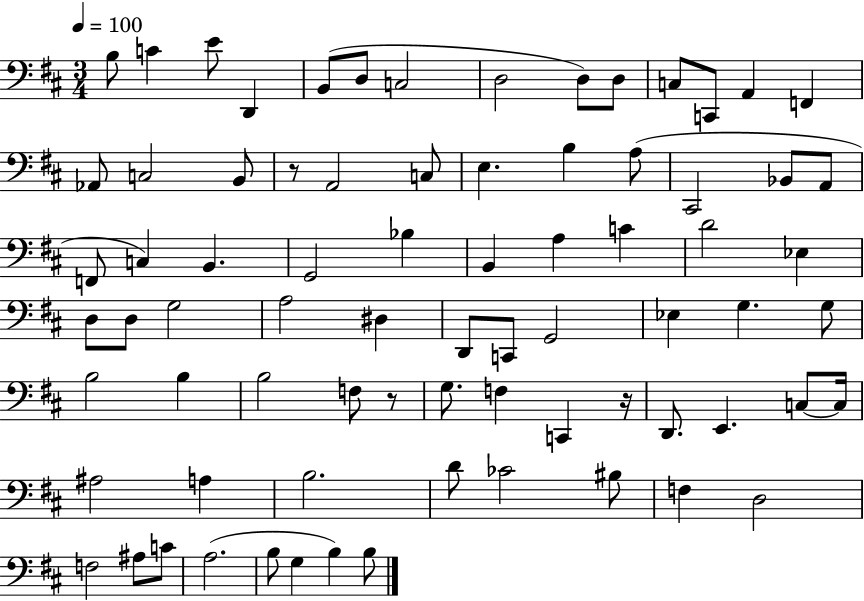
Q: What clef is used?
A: bass